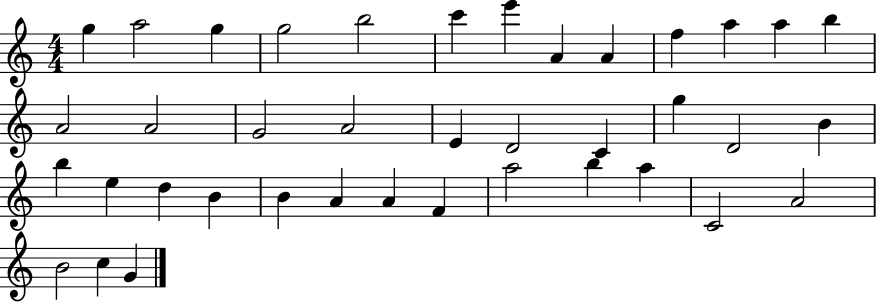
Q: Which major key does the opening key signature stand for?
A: C major